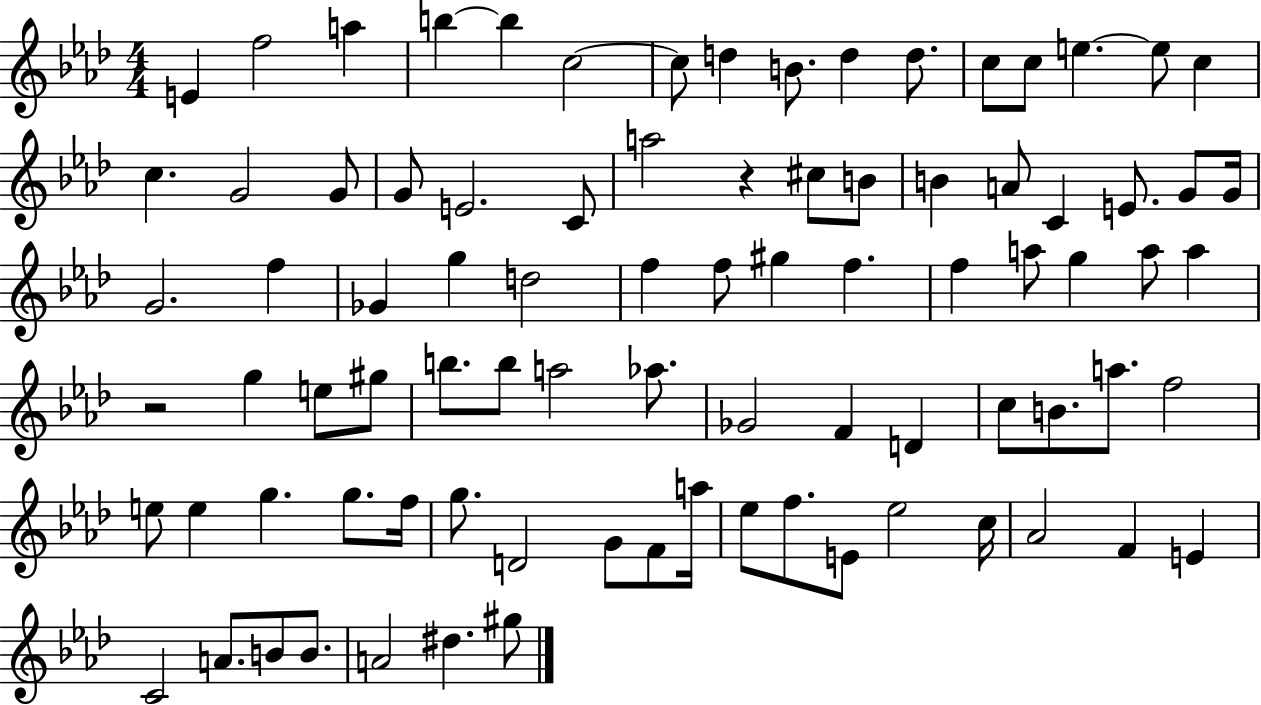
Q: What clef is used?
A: treble